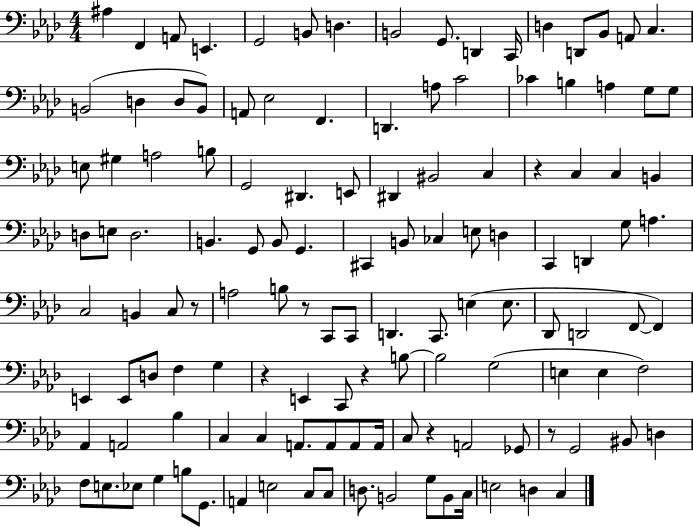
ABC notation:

X:1
T:
M:4/4
L:1/8
K:Ab clef=bass
^A,2 F,,2 =A,, =E,,3 | G,,4 =B,, =D,3 | =B,,4 G,,3/2 =D,,2 C,,/2 | =D,2 =D,, B,, =A,, C,3 |
(=B,,4 =D,2 =D, =B,,) | =A,, E,4 F,,3 | =D,,3 =A, C4 | _C2 =B,2 =A,2 G, G, |
=E, ^G,2 =A,4 =B, | G,,4 ^D,,3 =E,, | ^D,,2 ^B,,4 C,2 | z2 C,2 C,2 =B,,2 |
=D, =E, =D,6 | =B,,3 G,, =B,, G,,3 | ^C,,2 =B,, _C,2 =E, =D,2 | C,,2 =D,,2 G, =A,3 |
C,4 =B,,2 C, z | =A,4 =B, z C,, C,, | =D,,3 C,,3/2 (=E,2 =E,3/2 | D,, =D,,4 F,,- F,,2) |
=E,,2 =E,, =D, F,2 G,2 | z2 =E,,2 C,, z2 =B,- | =B,4 (G,4 | =E,2 =E,2 F,4) |
A,,2 =A,,4 B,2 | C,2 C,2 =A,,3/2 =A,, =A,, =A,,/2 | C, z2 =A,,4 _G,, | z G,,4 ^B,, =D,2 |
F, =E,3/2 _E, G,2 =B, G,,3/2 | =A,,2 =E,4 C, C, | =D,3/2 =B,,4 G, =B,, C,/2 | =E,4 =D,2 C,2 |]